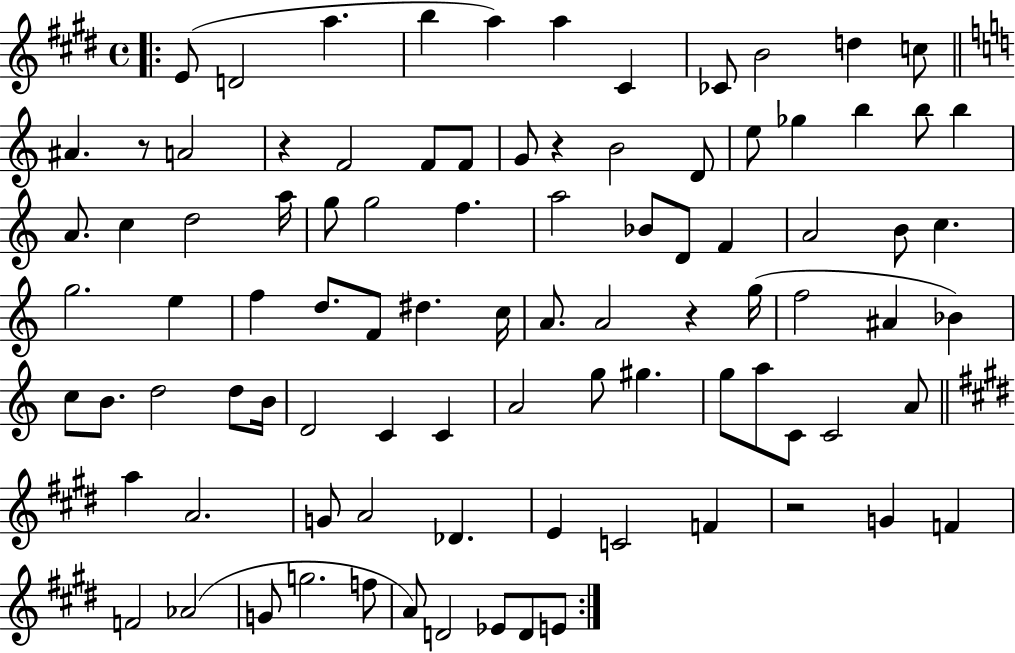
{
  \clef treble
  \time 4/4
  \defaultTimeSignature
  \key e \major
  \repeat volta 2 { \bar ".|:" e'8( d'2 a''4. | b''4 a''4) a''4 cis'4 | ces'8 b'2 d''4 c''8 | \bar "||" \break \key a \minor ais'4. r8 a'2 | r4 f'2 f'8 f'8 | g'8 r4 b'2 d'8 | e''8 ges''4 b''4 b''8 b''4 | \break a'8. c''4 d''2 a''16 | g''8 g''2 f''4. | a''2 bes'8 d'8 f'4 | a'2 b'8 c''4. | \break g''2. e''4 | f''4 d''8. f'8 dis''4. c''16 | a'8. a'2 r4 g''16( | f''2 ais'4 bes'4) | \break c''8 b'8. d''2 d''8 b'16 | d'2 c'4 c'4 | a'2 g''8 gis''4. | g''8 a''8 c'8 c'2 a'8 | \break \bar "||" \break \key e \major a''4 a'2. | g'8 a'2 des'4. | e'4 c'2 f'4 | r2 g'4 f'4 | \break f'2 aes'2( | g'8 g''2. f''8 | a'8) d'2 ees'8 d'8 e'8 | }
}